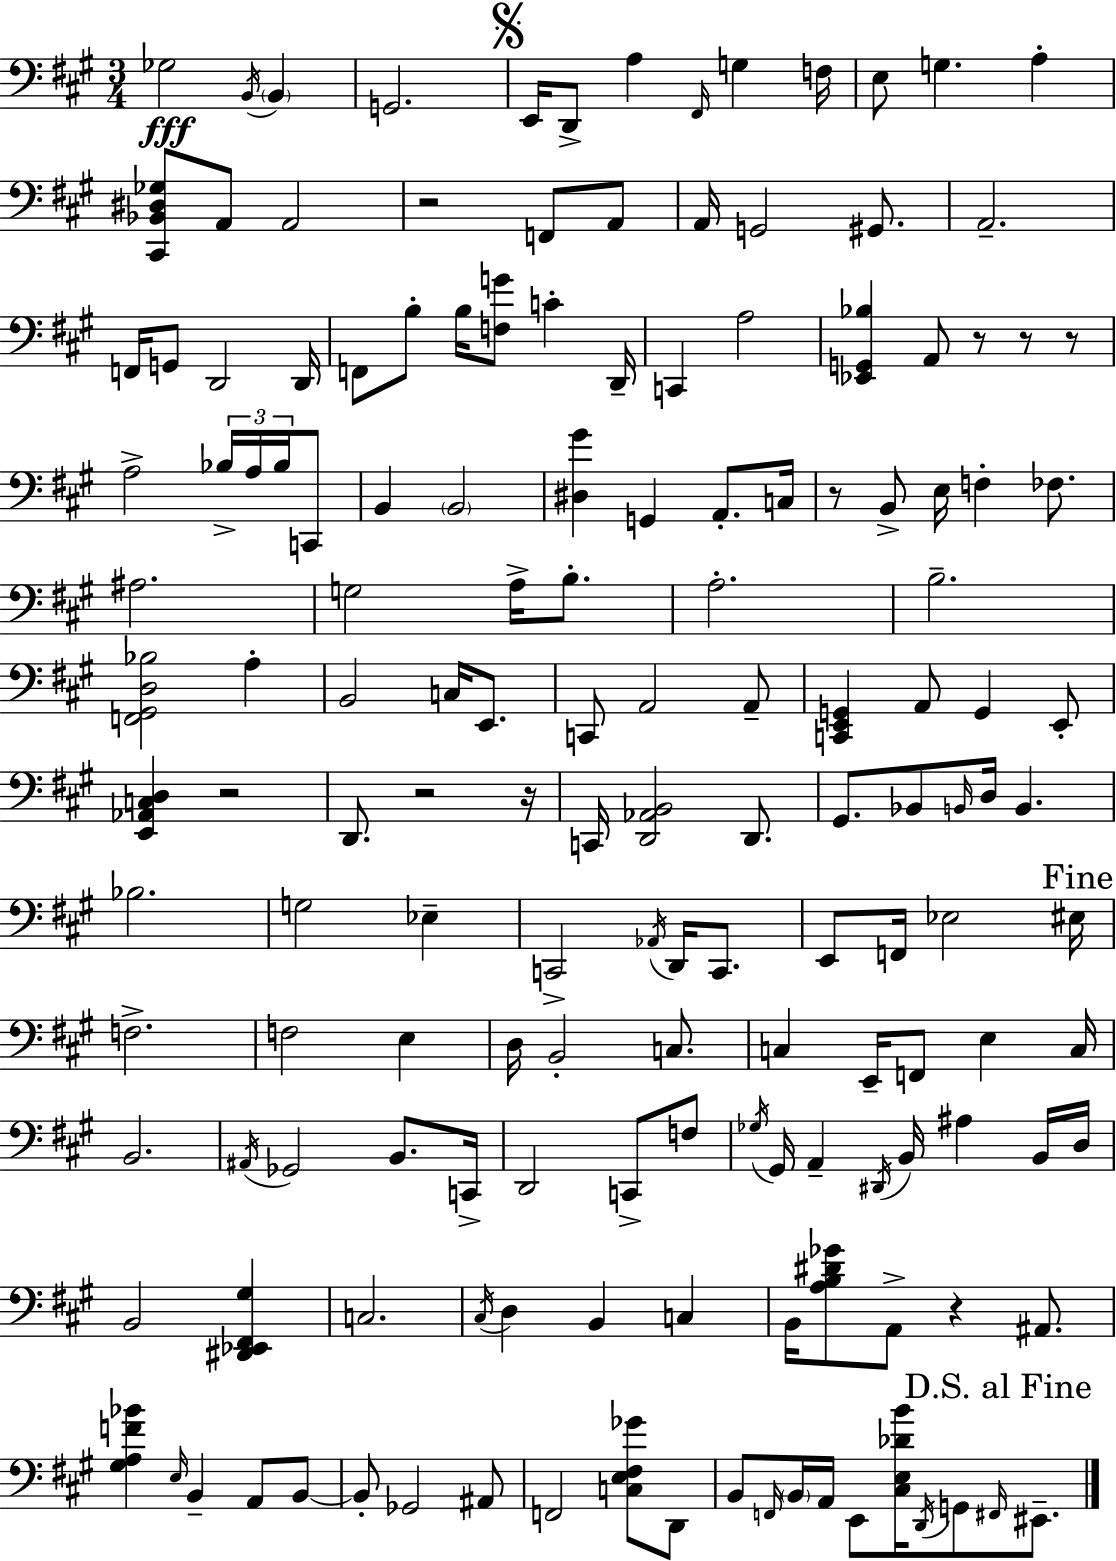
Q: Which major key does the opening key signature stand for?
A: A major